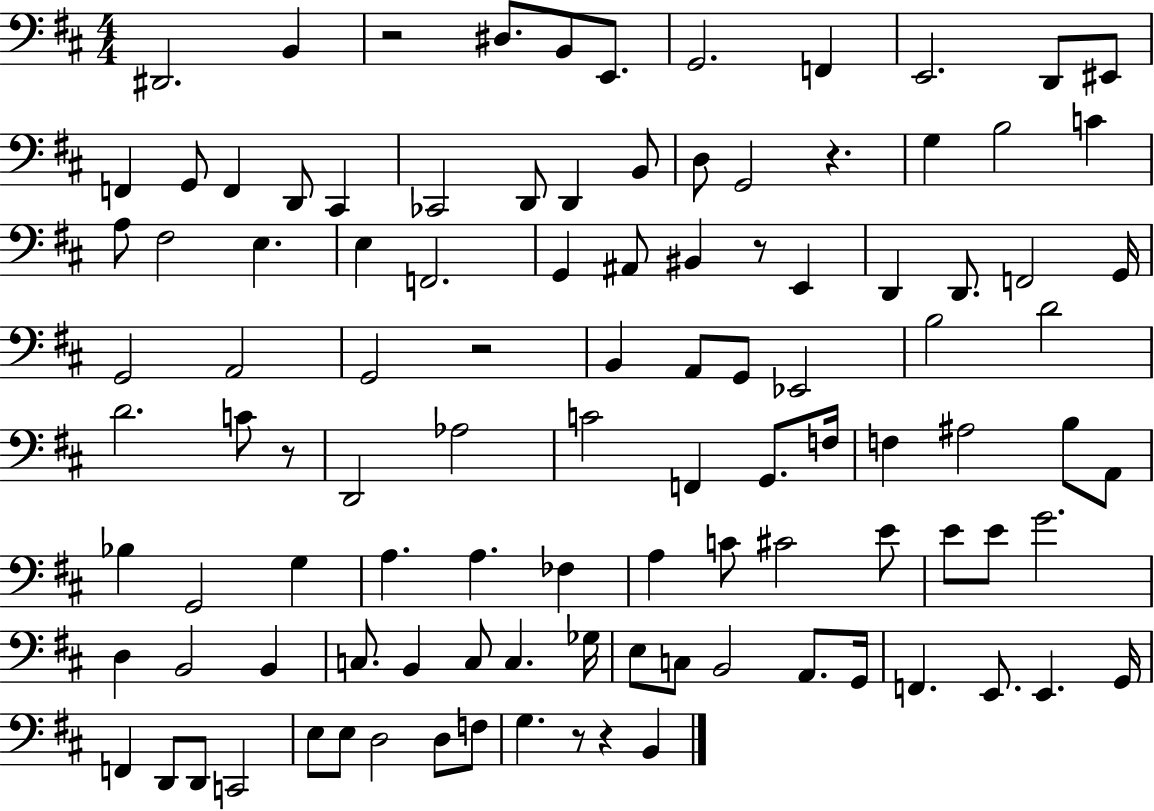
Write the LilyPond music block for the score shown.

{
  \clef bass
  \numericTimeSignature
  \time 4/4
  \key d \major
  dis,2. b,4 | r2 dis8. b,8 e,8. | g,2. f,4 | e,2. d,8 eis,8 | \break f,4 g,8 f,4 d,8 cis,4 | ces,2 d,8 d,4 b,8 | d8 g,2 r4. | g4 b2 c'4 | \break a8 fis2 e4. | e4 f,2. | g,4 ais,8 bis,4 r8 e,4 | d,4 d,8. f,2 g,16 | \break g,2 a,2 | g,2 r2 | b,4 a,8 g,8 ees,2 | b2 d'2 | \break d'2. c'8 r8 | d,2 aes2 | c'2 f,4 g,8. f16 | f4 ais2 b8 a,8 | \break bes4 g,2 g4 | a4. a4. fes4 | a4 c'8 cis'2 e'8 | e'8 e'8 g'2. | \break d4 b,2 b,4 | c8. b,4 c8 c4. ges16 | e8 c8 b,2 a,8. g,16 | f,4. e,8. e,4. g,16 | \break f,4 d,8 d,8 c,2 | e8 e8 d2 d8 f8 | g4. r8 r4 b,4 | \bar "|."
}